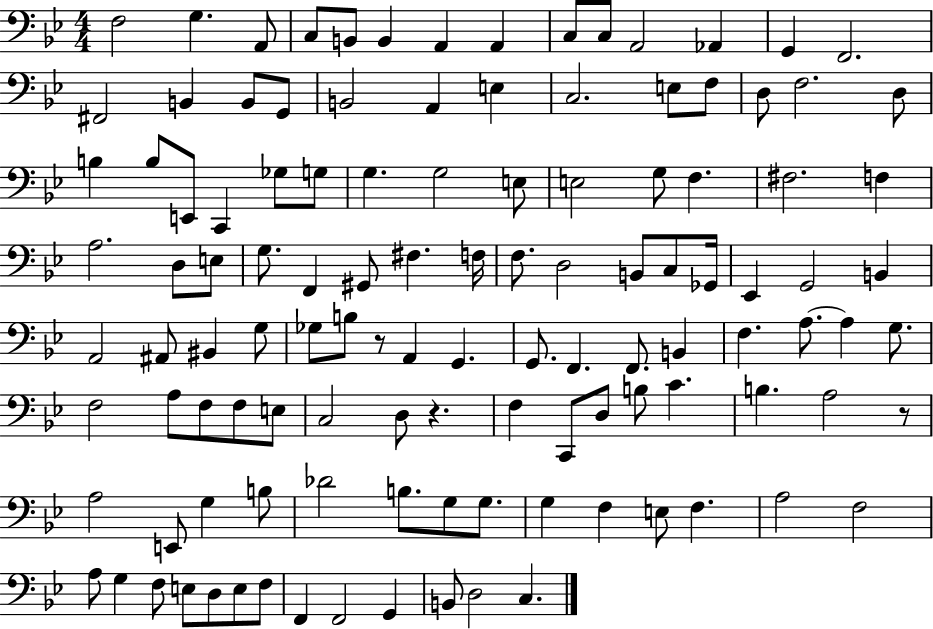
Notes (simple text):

F3/h G3/q. A2/e C3/e B2/e B2/q A2/q A2/q C3/e C3/e A2/h Ab2/q G2/q F2/h. F#2/h B2/q B2/e G2/e B2/h A2/q E3/q C3/h. E3/e F3/e D3/e F3/h. D3/e B3/q B3/e E2/e C2/q Gb3/e G3/e G3/q. G3/h E3/e E3/h G3/e F3/q. F#3/h. F3/q A3/h. D3/e E3/e G3/e. F2/q G#2/e F#3/q. F3/s F3/e. D3/h B2/e C3/e Gb2/s Eb2/q G2/h B2/q A2/h A#2/e B#2/q G3/e Gb3/e B3/e R/e A2/q G2/q. G2/e. F2/q. F2/e. B2/q F3/q. A3/e. A3/q G3/e. F3/h A3/e F3/e F3/e E3/e C3/h D3/e R/q. F3/q C2/e D3/e B3/e C4/q. B3/q. A3/h R/e A3/h E2/e G3/q B3/e Db4/h B3/e. G3/e G3/e. G3/q F3/q E3/e F3/q. A3/h F3/h A3/e G3/q F3/e E3/e D3/e E3/e F3/e F2/q F2/h G2/q B2/e D3/h C3/q.